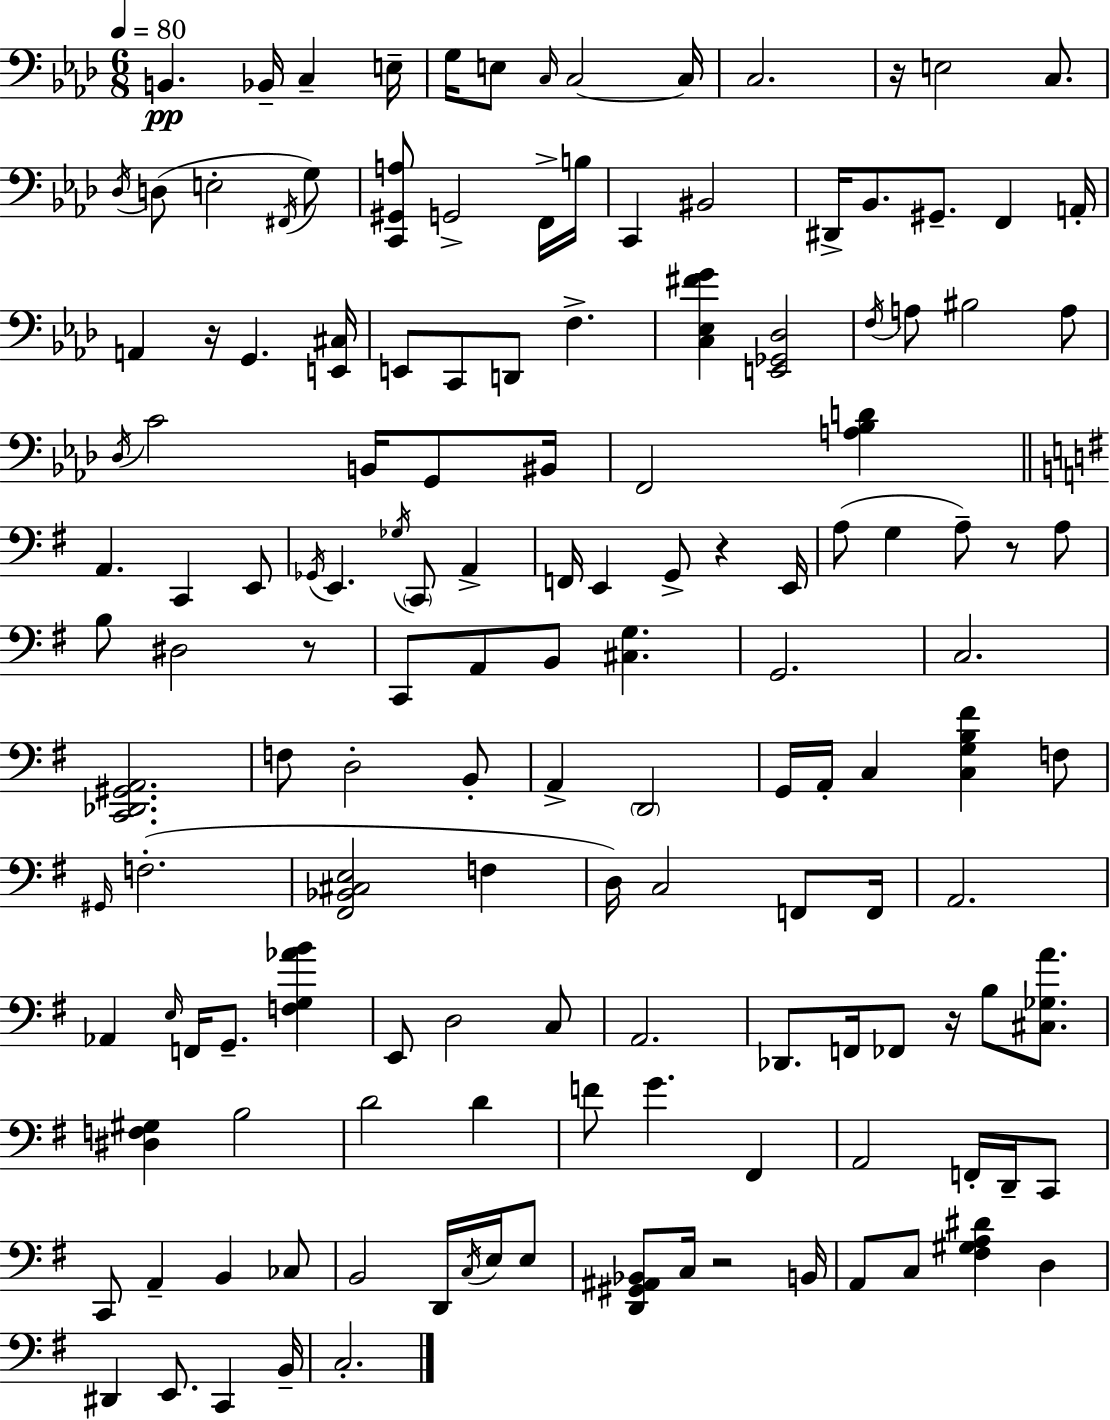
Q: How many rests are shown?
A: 7